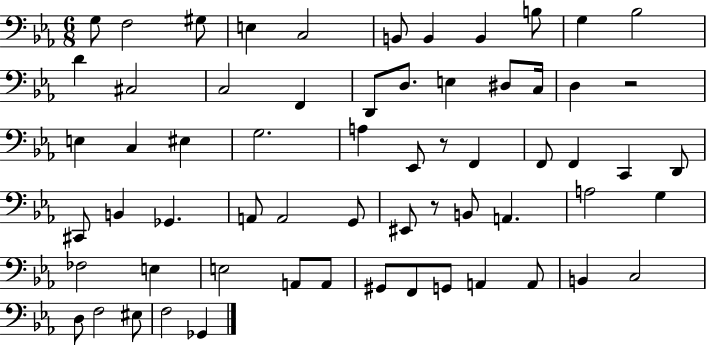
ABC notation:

X:1
T:
M:6/8
L:1/8
K:Eb clef=bass
G, F,4 ^G, | =E,2 C,4 | =B,, =B,,2 =B,,2 =B, | G,2 B,4 |
D2 ^C,4 | C,4 F,,2 | D,, D,3/2 =E,2 ^D, C,/2 | D,2 z4 |
=E,2 C,2 ^E,2 | G,6 | =A,2 E,, z F,,2 | F,, F,,2 C,,2 D,, |
^C,, =B,,2 _G,,3 | =A,, =A,,4 G,, | ^E,, z =B,, =A,,3 | =A,4 G,2 |
_F,4 =E,2 | =E,4 =A,, =A,, | ^G,, F,, =G,, =A,,2 =A,, | =B,,2 C,4 |
D, F,4 ^E, | F,4 _G,,2 |]